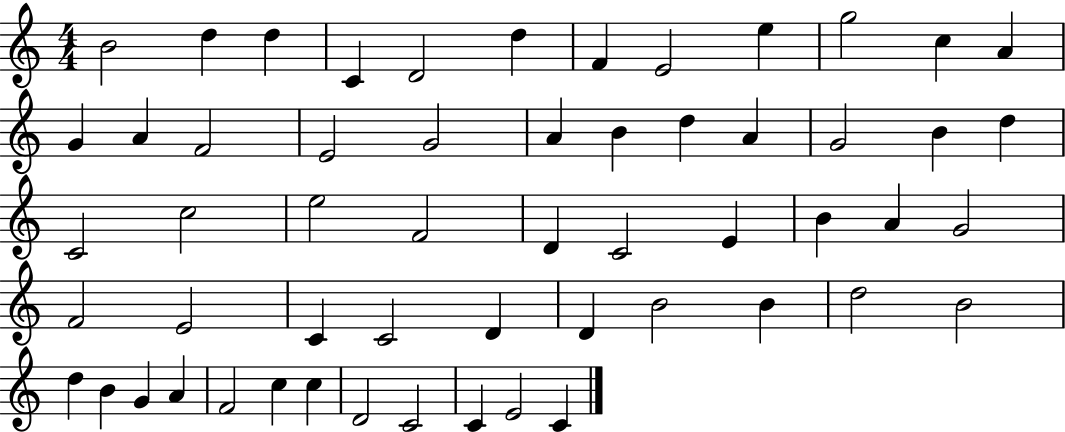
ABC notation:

X:1
T:
M:4/4
L:1/8
K:C
B4 d2 d2 | C2 D4 d2 | F2 E4 e2 | g4 c2 A2 |
G2 A2 F4 | E4 G4 | A2 B2 d2 A2 | G4 B2 d2 |
C4 c4 | e4 F4 | D2 C4 E2 | B2 A2 G4 |
F4 E4 | C2 C4 D2 | D2 B4 B2 | d4 B4 |
d2 B2 G2 A2 | F4 c2 c2 | D4 C4 | C2 E4 C2 |]